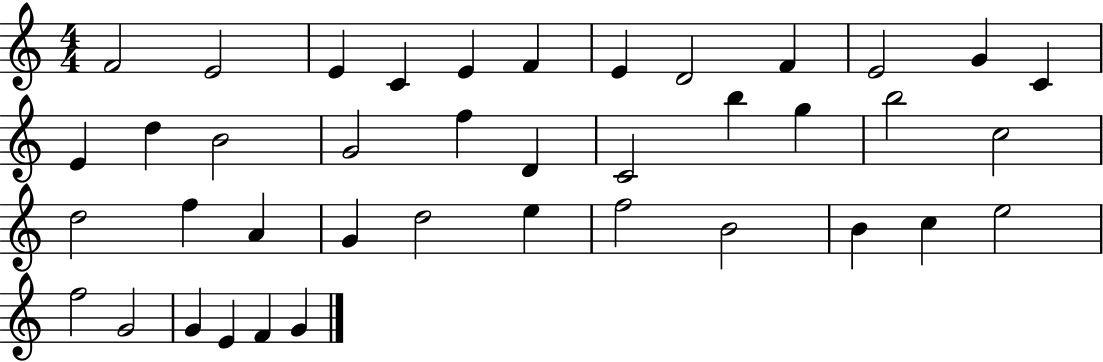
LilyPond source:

{
  \clef treble
  \numericTimeSignature
  \time 4/4
  \key c \major
  f'2 e'2 | e'4 c'4 e'4 f'4 | e'4 d'2 f'4 | e'2 g'4 c'4 | \break e'4 d''4 b'2 | g'2 f''4 d'4 | c'2 b''4 g''4 | b''2 c''2 | \break d''2 f''4 a'4 | g'4 d''2 e''4 | f''2 b'2 | b'4 c''4 e''2 | \break f''2 g'2 | g'4 e'4 f'4 g'4 | \bar "|."
}